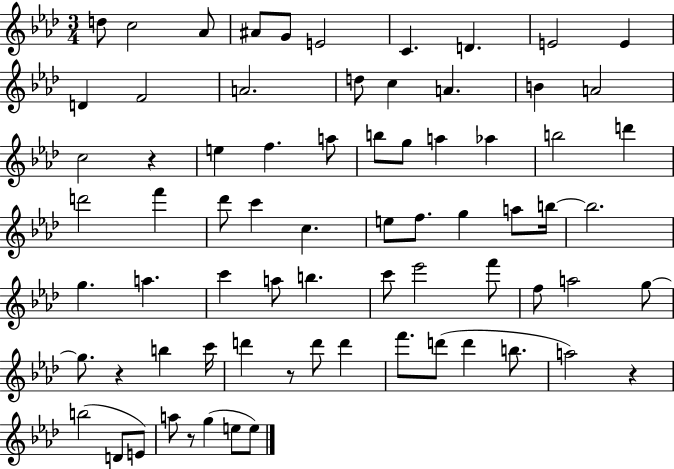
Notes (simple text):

D5/e C5/h Ab4/e A#4/e G4/e E4/h C4/q. D4/q. E4/h E4/q D4/q F4/h A4/h. D5/e C5/q A4/q. B4/q A4/h C5/h R/q E5/q F5/q. A5/e B5/e G5/e A5/q Ab5/q B5/h D6/q D6/h F6/q Db6/e C6/q C5/q. E5/e F5/e. G5/q A5/e B5/s B5/h. G5/q. A5/q. C6/q A5/e B5/q. C6/e Eb6/h F6/e F5/e A5/h G5/e G5/e. R/q B5/q C6/s D6/q R/e D6/e D6/q F6/e. D6/e D6/q B5/e. A5/h R/q B5/h D4/e E4/e A5/e R/e G5/q E5/e E5/e